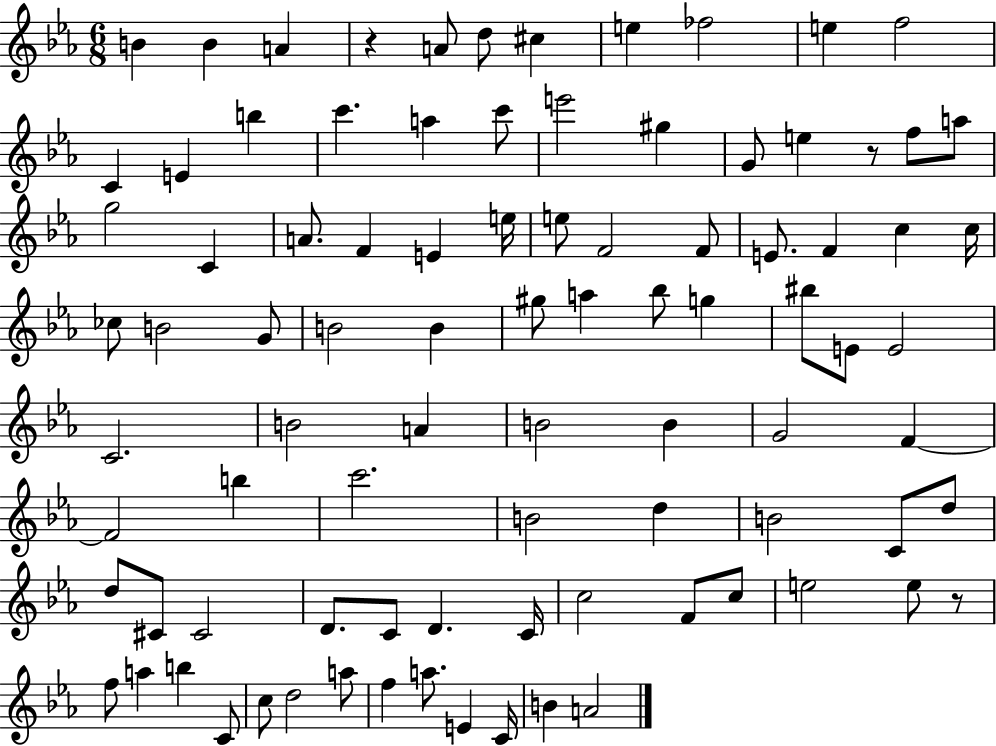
{
  \clef treble
  \numericTimeSignature
  \time 6/8
  \key ees \major
  b'4 b'4 a'4 | r4 a'8 d''8 cis''4 | e''4 fes''2 | e''4 f''2 | \break c'4 e'4 b''4 | c'''4. a''4 c'''8 | e'''2 gis''4 | g'8 e''4 r8 f''8 a''8 | \break g''2 c'4 | a'8. f'4 e'4 e''16 | e''8 f'2 f'8 | e'8. f'4 c''4 c''16 | \break ces''8 b'2 g'8 | b'2 b'4 | gis''8 a''4 bes''8 g''4 | bis''8 e'8 e'2 | \break c'2. | b'2 a'4 | b'2 b'4 | g'2 f'4~ | \break f'2 b''4 | c'''2. | b'2 d''4 | b'2 c'8 d''8 | \break d''8 cis'8 cis'2 | d'8. c'8 d'4. c'16 | c''2 f'8 c''8 | e''2 e''8 r8 | \break f''8 a''4 b''4 c'8 | c''8 d''2 a''8 | f''4 a''8. e'4 c'16 | b'4 a'2 | \break \bar "|."
}